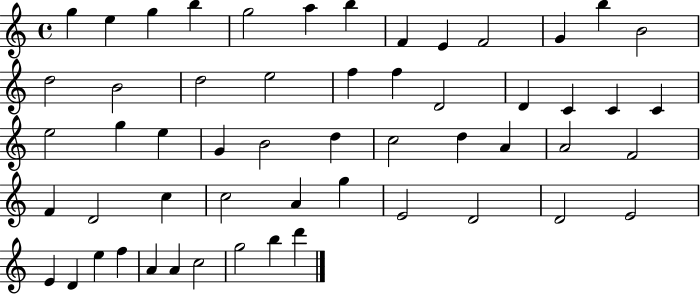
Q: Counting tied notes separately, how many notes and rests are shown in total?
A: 55